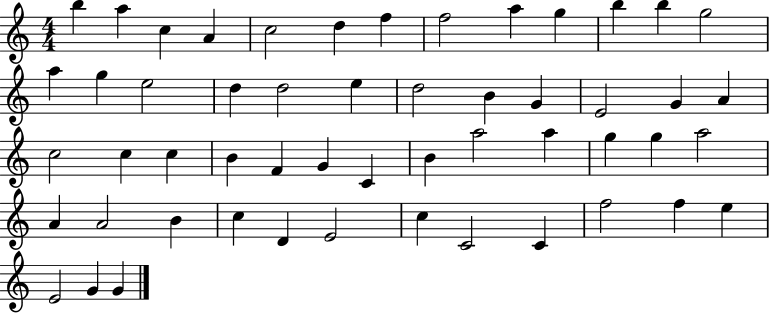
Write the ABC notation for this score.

X:1
T:
M:4/4
L:1/8
K:C
b2 a2 c2 A2 | c4 d2 f2 | f4 a2 g2 | b2 b2 g4 |
a2 g2 e4 | d2 d4 e2 | d4 B2 G2 | E4 G2 A2 |
c4 c2 c2 | B2 F2 G2 C2 | B2 a4 a2 | g2 g2 a4 |
A2 A4 B2 | c2 D2 E4 | c2 C4 C2 | f4 f2 e2 |
E4 G2 G2 |]